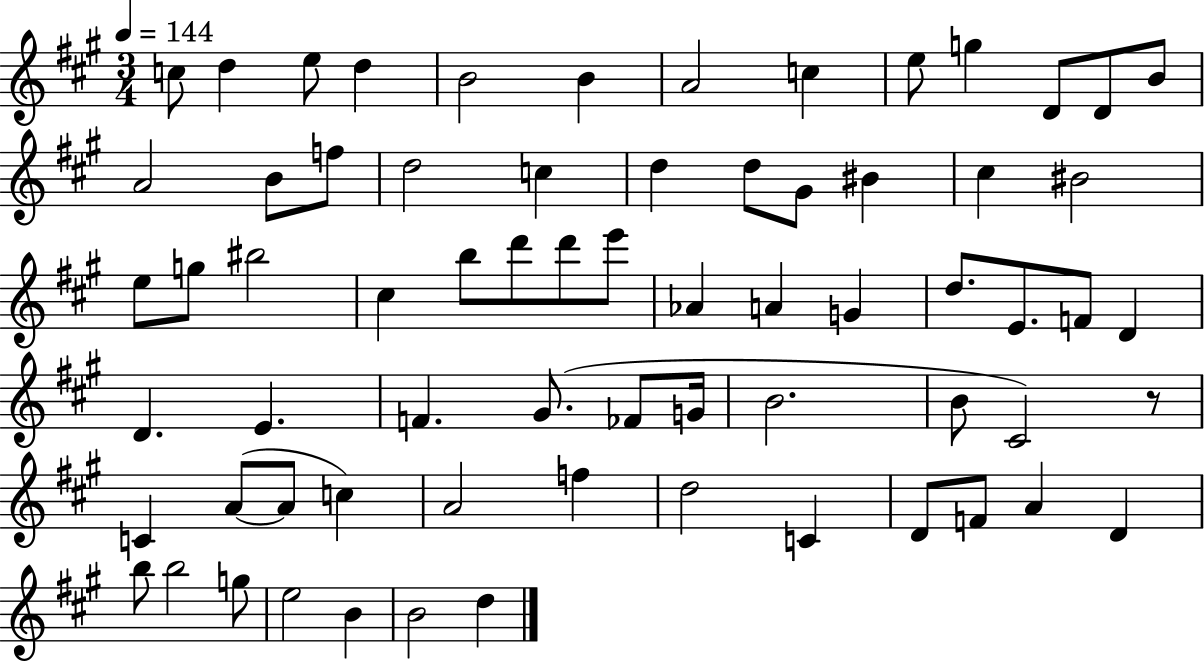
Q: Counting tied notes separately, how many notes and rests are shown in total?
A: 68